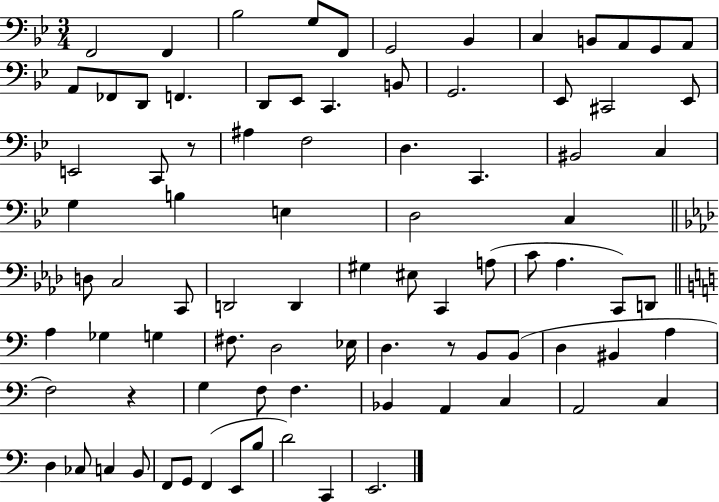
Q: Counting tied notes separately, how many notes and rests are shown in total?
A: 86